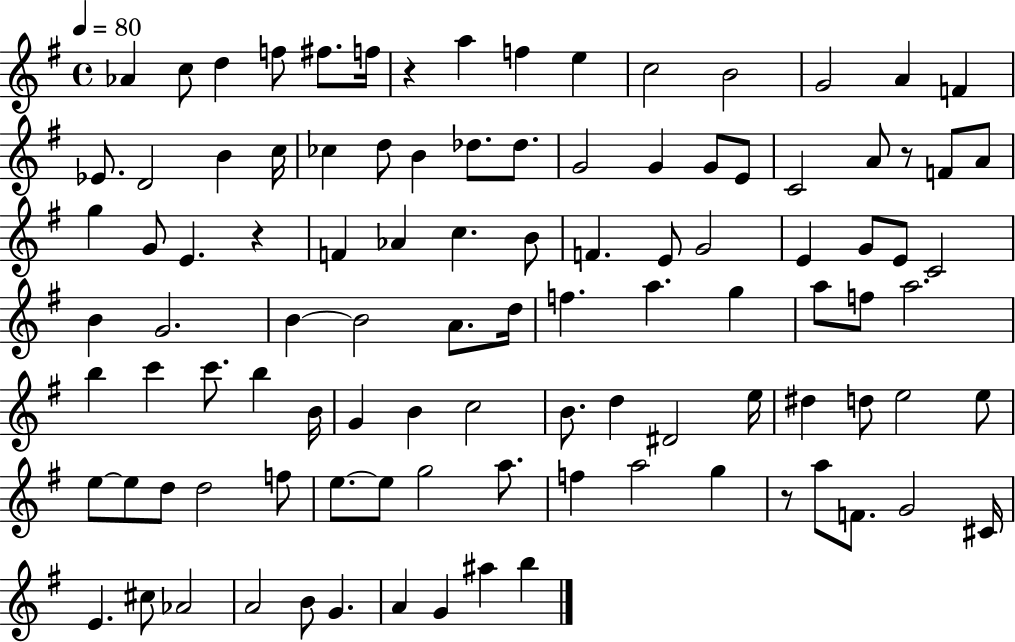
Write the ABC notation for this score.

X:1
T:
M:C
L:1/8
Q:1/4=80
K:G
_A2 c d2 =f ^f3/2 =f/2 | z2 a2 =f2 e2 | c4 B4 | G4 A2 =F2 |
_E3/2 D4 B2 c/2 | _c2 d B2 _d3/2 _d3/2 | G4 G2 G E | C4 A z =F A |
g2 G E3 z2 | =F2 _A2 c3 B | =F3 E G4 | E2 G E C4 |
B2 G6 | B2- B4 A3/2 d/2 | =f3 a3 g2 | a =f a6 |
b2 c'2 c'3/2 b2 B/2 | G2 B2 c4 | B3/2 d2 ^D4 e/2 | ^d2 =d e4 e |
e- e d d4 =f | e3/2- e g4 a3/2 | =f2 a4 g2 | z a =F3/2 G4 ^C/2 |
E3 ^c _A4 | A4 B G3 | A2 G2 ^a2 b2 |]